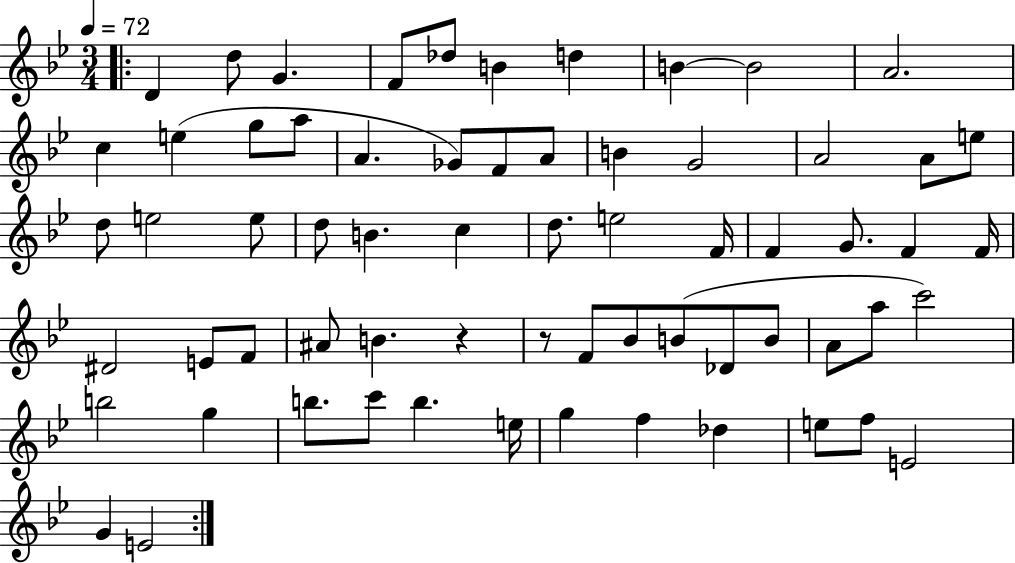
D4/q D5/e G4/q. F4/e Db5/e B4/q D5/q B4/q B4/h A4/h. C5/q E5/q G5/e A5/e A4/q. Gb4/e F4/e A4/e B4/q G4/h A4/h A4/e E5/e D5/e E5/h E5/e D5/e B4/q. C5/q D5/e. E5/h F4/s F4/q G4/e. F4/q F4/s D#4/h E4/e F4/e A#4/e B4/q. R/q R/e F4/e Bb4/e B4/e Db4/e B4/e A4/e A5/e C6/h B5/h G5/q B5/e. C6/e B5/q. E5/s G5/q F5/q Db5/q E5/e F5/e E4/h G4/q E4/h